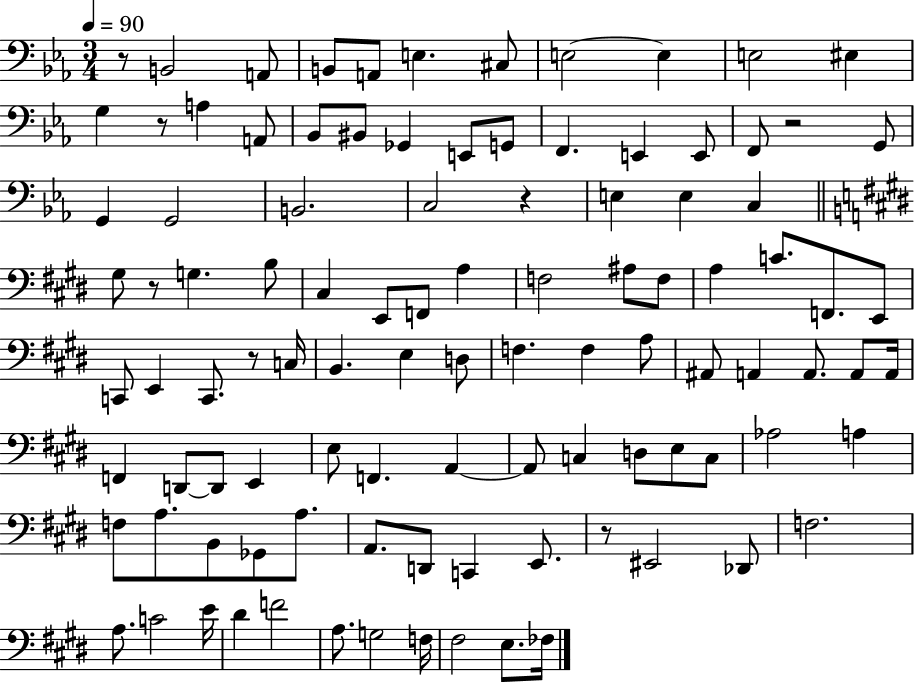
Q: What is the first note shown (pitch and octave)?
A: B2